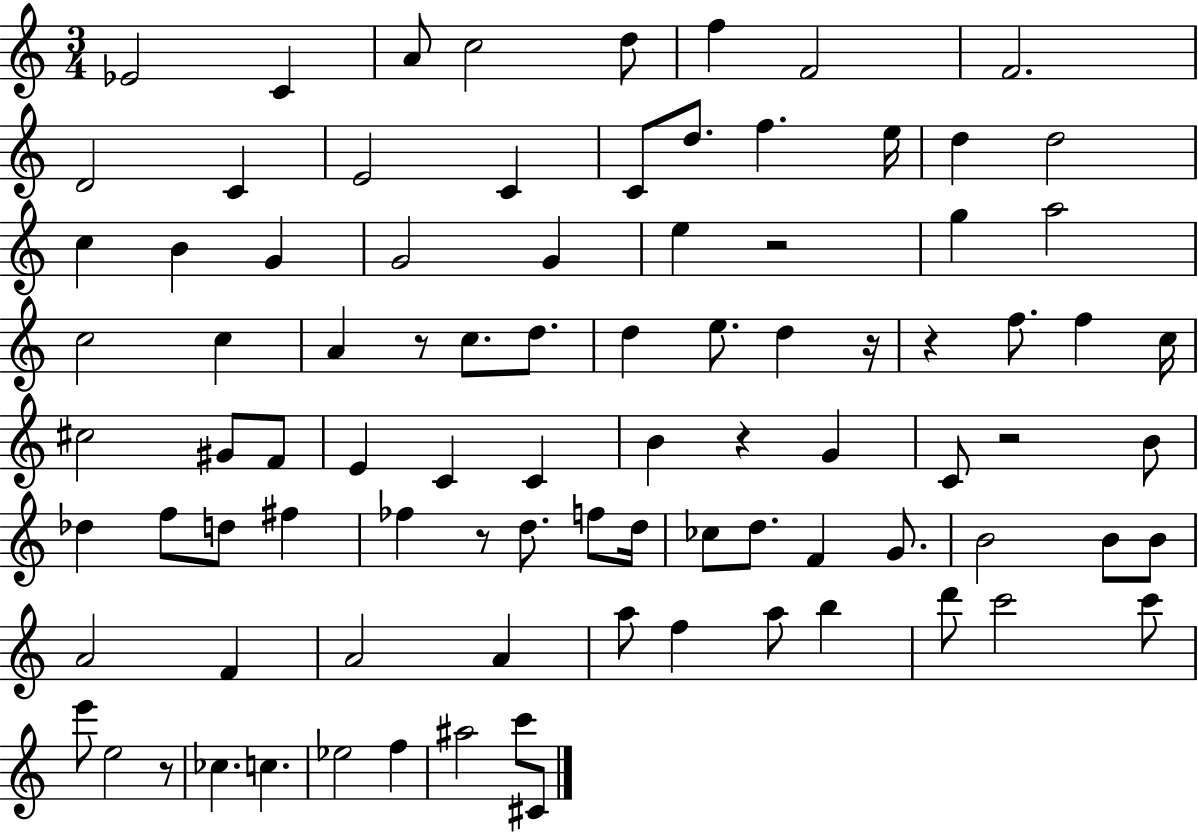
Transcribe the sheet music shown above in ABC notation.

X:1
T:
M:3/4
L:1/8
K:C
_E4 C2 | A c4 d | f2 F4 | F6 |
D4 C2 | E4 C2 | C d3/2 f3 e/2 | d2 d4 |
c2 B2 G2 | G4 G2 | e2 z4 | g2 a4 |
c4 c2 | A2 z c3/2 d3/2 | d2 e3/2 d2 z/2 | z2 f3/2 f2 c/2 |
^c4 ^G F | E2 C2 C2 | B2 z2 G2 | C z4 B |
_d2 f =d ^f2 | _f2 z d3/2 =f d/2 | _c d3/2 F2 G3/2 | B4 B B |
A4 F2 | A4 A2 | a f2 a b2 | d' c'4 c' |
e' e4 z | _c3 =c3 | _e4 f2 | ^a4 c' ^C |]